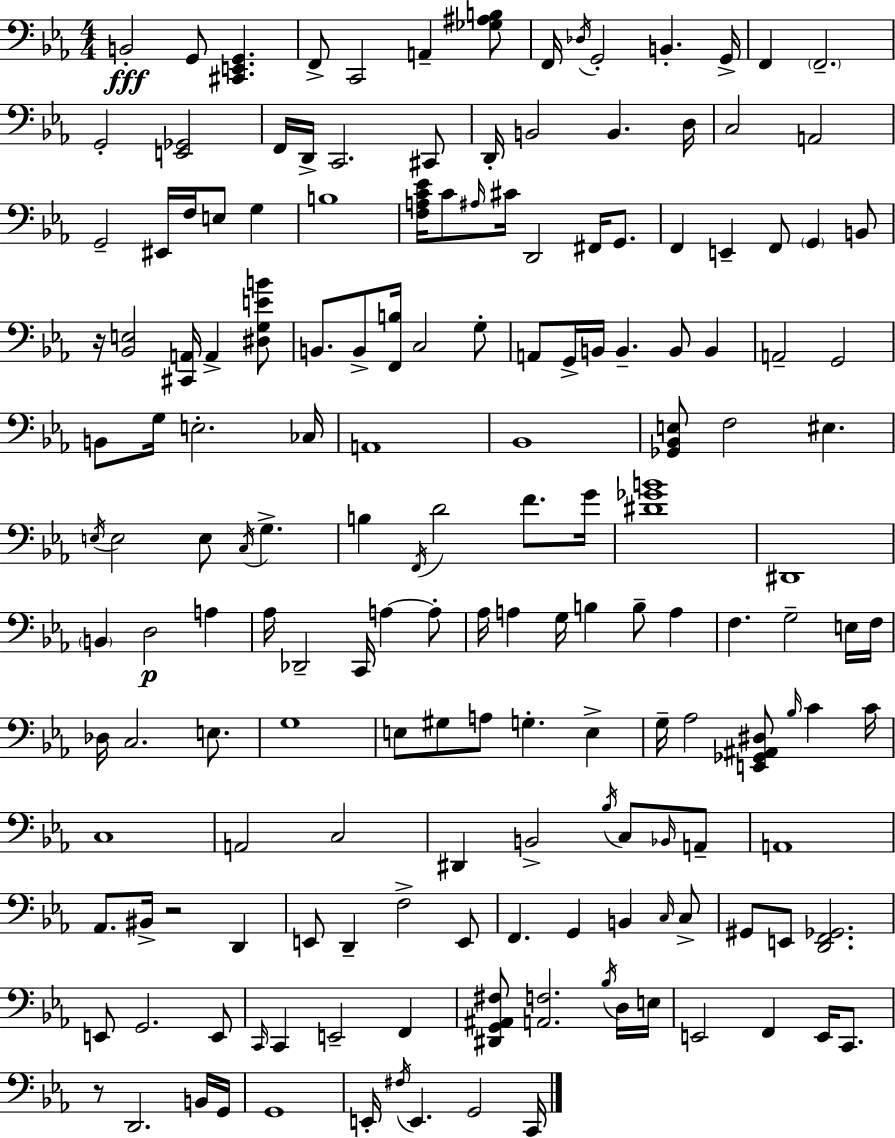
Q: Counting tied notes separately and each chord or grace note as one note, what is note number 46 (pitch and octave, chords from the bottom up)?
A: [C#2,A2]